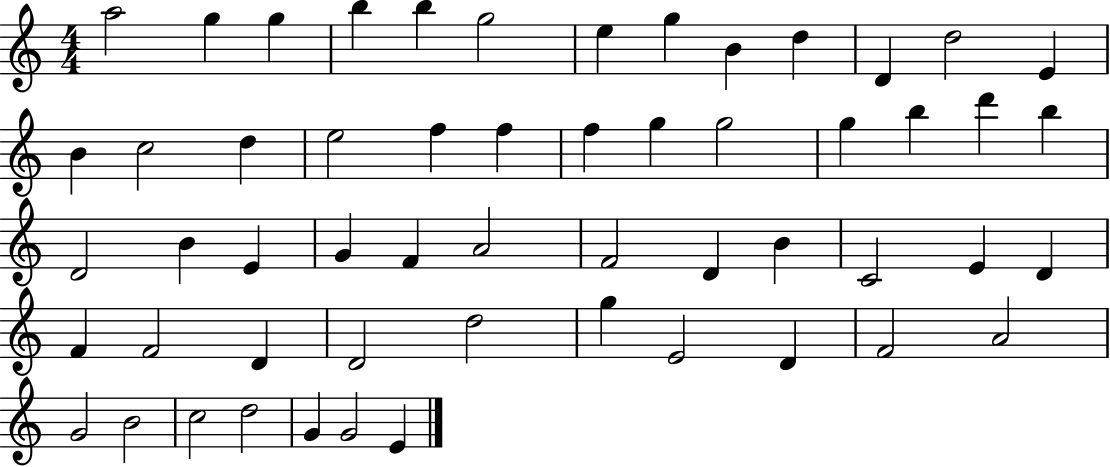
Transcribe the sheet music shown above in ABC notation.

X:1
T:
M:4/4
L:1/8
K:C
a4 g2 g2 | b2 b2 g4 | e2 g2 B2 d2 | D2 d4 E2 |
B2 c4 d2 | e4 f2 f2 | f2 g2 g4 | g2 b2 d'2 b2 |
D4 B2 E2 | G2 F2 A4 | F4 D2 B2 | C4 E2 D2 |
F2 F4 D2 | D4 d4 | g2 E4 D2 | F4 A4 |
G4 B4 | c4 d4 | G2 G4 E2 |]